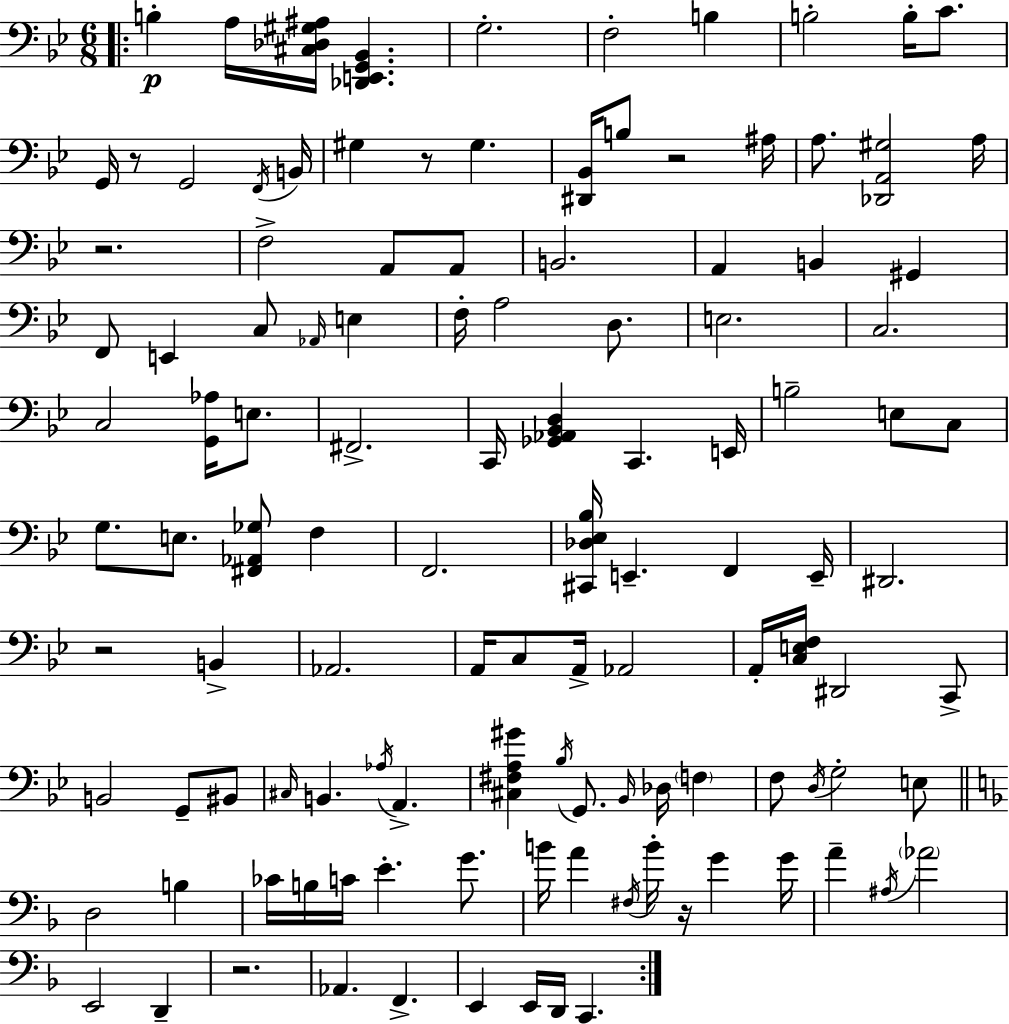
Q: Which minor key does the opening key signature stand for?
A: G minor